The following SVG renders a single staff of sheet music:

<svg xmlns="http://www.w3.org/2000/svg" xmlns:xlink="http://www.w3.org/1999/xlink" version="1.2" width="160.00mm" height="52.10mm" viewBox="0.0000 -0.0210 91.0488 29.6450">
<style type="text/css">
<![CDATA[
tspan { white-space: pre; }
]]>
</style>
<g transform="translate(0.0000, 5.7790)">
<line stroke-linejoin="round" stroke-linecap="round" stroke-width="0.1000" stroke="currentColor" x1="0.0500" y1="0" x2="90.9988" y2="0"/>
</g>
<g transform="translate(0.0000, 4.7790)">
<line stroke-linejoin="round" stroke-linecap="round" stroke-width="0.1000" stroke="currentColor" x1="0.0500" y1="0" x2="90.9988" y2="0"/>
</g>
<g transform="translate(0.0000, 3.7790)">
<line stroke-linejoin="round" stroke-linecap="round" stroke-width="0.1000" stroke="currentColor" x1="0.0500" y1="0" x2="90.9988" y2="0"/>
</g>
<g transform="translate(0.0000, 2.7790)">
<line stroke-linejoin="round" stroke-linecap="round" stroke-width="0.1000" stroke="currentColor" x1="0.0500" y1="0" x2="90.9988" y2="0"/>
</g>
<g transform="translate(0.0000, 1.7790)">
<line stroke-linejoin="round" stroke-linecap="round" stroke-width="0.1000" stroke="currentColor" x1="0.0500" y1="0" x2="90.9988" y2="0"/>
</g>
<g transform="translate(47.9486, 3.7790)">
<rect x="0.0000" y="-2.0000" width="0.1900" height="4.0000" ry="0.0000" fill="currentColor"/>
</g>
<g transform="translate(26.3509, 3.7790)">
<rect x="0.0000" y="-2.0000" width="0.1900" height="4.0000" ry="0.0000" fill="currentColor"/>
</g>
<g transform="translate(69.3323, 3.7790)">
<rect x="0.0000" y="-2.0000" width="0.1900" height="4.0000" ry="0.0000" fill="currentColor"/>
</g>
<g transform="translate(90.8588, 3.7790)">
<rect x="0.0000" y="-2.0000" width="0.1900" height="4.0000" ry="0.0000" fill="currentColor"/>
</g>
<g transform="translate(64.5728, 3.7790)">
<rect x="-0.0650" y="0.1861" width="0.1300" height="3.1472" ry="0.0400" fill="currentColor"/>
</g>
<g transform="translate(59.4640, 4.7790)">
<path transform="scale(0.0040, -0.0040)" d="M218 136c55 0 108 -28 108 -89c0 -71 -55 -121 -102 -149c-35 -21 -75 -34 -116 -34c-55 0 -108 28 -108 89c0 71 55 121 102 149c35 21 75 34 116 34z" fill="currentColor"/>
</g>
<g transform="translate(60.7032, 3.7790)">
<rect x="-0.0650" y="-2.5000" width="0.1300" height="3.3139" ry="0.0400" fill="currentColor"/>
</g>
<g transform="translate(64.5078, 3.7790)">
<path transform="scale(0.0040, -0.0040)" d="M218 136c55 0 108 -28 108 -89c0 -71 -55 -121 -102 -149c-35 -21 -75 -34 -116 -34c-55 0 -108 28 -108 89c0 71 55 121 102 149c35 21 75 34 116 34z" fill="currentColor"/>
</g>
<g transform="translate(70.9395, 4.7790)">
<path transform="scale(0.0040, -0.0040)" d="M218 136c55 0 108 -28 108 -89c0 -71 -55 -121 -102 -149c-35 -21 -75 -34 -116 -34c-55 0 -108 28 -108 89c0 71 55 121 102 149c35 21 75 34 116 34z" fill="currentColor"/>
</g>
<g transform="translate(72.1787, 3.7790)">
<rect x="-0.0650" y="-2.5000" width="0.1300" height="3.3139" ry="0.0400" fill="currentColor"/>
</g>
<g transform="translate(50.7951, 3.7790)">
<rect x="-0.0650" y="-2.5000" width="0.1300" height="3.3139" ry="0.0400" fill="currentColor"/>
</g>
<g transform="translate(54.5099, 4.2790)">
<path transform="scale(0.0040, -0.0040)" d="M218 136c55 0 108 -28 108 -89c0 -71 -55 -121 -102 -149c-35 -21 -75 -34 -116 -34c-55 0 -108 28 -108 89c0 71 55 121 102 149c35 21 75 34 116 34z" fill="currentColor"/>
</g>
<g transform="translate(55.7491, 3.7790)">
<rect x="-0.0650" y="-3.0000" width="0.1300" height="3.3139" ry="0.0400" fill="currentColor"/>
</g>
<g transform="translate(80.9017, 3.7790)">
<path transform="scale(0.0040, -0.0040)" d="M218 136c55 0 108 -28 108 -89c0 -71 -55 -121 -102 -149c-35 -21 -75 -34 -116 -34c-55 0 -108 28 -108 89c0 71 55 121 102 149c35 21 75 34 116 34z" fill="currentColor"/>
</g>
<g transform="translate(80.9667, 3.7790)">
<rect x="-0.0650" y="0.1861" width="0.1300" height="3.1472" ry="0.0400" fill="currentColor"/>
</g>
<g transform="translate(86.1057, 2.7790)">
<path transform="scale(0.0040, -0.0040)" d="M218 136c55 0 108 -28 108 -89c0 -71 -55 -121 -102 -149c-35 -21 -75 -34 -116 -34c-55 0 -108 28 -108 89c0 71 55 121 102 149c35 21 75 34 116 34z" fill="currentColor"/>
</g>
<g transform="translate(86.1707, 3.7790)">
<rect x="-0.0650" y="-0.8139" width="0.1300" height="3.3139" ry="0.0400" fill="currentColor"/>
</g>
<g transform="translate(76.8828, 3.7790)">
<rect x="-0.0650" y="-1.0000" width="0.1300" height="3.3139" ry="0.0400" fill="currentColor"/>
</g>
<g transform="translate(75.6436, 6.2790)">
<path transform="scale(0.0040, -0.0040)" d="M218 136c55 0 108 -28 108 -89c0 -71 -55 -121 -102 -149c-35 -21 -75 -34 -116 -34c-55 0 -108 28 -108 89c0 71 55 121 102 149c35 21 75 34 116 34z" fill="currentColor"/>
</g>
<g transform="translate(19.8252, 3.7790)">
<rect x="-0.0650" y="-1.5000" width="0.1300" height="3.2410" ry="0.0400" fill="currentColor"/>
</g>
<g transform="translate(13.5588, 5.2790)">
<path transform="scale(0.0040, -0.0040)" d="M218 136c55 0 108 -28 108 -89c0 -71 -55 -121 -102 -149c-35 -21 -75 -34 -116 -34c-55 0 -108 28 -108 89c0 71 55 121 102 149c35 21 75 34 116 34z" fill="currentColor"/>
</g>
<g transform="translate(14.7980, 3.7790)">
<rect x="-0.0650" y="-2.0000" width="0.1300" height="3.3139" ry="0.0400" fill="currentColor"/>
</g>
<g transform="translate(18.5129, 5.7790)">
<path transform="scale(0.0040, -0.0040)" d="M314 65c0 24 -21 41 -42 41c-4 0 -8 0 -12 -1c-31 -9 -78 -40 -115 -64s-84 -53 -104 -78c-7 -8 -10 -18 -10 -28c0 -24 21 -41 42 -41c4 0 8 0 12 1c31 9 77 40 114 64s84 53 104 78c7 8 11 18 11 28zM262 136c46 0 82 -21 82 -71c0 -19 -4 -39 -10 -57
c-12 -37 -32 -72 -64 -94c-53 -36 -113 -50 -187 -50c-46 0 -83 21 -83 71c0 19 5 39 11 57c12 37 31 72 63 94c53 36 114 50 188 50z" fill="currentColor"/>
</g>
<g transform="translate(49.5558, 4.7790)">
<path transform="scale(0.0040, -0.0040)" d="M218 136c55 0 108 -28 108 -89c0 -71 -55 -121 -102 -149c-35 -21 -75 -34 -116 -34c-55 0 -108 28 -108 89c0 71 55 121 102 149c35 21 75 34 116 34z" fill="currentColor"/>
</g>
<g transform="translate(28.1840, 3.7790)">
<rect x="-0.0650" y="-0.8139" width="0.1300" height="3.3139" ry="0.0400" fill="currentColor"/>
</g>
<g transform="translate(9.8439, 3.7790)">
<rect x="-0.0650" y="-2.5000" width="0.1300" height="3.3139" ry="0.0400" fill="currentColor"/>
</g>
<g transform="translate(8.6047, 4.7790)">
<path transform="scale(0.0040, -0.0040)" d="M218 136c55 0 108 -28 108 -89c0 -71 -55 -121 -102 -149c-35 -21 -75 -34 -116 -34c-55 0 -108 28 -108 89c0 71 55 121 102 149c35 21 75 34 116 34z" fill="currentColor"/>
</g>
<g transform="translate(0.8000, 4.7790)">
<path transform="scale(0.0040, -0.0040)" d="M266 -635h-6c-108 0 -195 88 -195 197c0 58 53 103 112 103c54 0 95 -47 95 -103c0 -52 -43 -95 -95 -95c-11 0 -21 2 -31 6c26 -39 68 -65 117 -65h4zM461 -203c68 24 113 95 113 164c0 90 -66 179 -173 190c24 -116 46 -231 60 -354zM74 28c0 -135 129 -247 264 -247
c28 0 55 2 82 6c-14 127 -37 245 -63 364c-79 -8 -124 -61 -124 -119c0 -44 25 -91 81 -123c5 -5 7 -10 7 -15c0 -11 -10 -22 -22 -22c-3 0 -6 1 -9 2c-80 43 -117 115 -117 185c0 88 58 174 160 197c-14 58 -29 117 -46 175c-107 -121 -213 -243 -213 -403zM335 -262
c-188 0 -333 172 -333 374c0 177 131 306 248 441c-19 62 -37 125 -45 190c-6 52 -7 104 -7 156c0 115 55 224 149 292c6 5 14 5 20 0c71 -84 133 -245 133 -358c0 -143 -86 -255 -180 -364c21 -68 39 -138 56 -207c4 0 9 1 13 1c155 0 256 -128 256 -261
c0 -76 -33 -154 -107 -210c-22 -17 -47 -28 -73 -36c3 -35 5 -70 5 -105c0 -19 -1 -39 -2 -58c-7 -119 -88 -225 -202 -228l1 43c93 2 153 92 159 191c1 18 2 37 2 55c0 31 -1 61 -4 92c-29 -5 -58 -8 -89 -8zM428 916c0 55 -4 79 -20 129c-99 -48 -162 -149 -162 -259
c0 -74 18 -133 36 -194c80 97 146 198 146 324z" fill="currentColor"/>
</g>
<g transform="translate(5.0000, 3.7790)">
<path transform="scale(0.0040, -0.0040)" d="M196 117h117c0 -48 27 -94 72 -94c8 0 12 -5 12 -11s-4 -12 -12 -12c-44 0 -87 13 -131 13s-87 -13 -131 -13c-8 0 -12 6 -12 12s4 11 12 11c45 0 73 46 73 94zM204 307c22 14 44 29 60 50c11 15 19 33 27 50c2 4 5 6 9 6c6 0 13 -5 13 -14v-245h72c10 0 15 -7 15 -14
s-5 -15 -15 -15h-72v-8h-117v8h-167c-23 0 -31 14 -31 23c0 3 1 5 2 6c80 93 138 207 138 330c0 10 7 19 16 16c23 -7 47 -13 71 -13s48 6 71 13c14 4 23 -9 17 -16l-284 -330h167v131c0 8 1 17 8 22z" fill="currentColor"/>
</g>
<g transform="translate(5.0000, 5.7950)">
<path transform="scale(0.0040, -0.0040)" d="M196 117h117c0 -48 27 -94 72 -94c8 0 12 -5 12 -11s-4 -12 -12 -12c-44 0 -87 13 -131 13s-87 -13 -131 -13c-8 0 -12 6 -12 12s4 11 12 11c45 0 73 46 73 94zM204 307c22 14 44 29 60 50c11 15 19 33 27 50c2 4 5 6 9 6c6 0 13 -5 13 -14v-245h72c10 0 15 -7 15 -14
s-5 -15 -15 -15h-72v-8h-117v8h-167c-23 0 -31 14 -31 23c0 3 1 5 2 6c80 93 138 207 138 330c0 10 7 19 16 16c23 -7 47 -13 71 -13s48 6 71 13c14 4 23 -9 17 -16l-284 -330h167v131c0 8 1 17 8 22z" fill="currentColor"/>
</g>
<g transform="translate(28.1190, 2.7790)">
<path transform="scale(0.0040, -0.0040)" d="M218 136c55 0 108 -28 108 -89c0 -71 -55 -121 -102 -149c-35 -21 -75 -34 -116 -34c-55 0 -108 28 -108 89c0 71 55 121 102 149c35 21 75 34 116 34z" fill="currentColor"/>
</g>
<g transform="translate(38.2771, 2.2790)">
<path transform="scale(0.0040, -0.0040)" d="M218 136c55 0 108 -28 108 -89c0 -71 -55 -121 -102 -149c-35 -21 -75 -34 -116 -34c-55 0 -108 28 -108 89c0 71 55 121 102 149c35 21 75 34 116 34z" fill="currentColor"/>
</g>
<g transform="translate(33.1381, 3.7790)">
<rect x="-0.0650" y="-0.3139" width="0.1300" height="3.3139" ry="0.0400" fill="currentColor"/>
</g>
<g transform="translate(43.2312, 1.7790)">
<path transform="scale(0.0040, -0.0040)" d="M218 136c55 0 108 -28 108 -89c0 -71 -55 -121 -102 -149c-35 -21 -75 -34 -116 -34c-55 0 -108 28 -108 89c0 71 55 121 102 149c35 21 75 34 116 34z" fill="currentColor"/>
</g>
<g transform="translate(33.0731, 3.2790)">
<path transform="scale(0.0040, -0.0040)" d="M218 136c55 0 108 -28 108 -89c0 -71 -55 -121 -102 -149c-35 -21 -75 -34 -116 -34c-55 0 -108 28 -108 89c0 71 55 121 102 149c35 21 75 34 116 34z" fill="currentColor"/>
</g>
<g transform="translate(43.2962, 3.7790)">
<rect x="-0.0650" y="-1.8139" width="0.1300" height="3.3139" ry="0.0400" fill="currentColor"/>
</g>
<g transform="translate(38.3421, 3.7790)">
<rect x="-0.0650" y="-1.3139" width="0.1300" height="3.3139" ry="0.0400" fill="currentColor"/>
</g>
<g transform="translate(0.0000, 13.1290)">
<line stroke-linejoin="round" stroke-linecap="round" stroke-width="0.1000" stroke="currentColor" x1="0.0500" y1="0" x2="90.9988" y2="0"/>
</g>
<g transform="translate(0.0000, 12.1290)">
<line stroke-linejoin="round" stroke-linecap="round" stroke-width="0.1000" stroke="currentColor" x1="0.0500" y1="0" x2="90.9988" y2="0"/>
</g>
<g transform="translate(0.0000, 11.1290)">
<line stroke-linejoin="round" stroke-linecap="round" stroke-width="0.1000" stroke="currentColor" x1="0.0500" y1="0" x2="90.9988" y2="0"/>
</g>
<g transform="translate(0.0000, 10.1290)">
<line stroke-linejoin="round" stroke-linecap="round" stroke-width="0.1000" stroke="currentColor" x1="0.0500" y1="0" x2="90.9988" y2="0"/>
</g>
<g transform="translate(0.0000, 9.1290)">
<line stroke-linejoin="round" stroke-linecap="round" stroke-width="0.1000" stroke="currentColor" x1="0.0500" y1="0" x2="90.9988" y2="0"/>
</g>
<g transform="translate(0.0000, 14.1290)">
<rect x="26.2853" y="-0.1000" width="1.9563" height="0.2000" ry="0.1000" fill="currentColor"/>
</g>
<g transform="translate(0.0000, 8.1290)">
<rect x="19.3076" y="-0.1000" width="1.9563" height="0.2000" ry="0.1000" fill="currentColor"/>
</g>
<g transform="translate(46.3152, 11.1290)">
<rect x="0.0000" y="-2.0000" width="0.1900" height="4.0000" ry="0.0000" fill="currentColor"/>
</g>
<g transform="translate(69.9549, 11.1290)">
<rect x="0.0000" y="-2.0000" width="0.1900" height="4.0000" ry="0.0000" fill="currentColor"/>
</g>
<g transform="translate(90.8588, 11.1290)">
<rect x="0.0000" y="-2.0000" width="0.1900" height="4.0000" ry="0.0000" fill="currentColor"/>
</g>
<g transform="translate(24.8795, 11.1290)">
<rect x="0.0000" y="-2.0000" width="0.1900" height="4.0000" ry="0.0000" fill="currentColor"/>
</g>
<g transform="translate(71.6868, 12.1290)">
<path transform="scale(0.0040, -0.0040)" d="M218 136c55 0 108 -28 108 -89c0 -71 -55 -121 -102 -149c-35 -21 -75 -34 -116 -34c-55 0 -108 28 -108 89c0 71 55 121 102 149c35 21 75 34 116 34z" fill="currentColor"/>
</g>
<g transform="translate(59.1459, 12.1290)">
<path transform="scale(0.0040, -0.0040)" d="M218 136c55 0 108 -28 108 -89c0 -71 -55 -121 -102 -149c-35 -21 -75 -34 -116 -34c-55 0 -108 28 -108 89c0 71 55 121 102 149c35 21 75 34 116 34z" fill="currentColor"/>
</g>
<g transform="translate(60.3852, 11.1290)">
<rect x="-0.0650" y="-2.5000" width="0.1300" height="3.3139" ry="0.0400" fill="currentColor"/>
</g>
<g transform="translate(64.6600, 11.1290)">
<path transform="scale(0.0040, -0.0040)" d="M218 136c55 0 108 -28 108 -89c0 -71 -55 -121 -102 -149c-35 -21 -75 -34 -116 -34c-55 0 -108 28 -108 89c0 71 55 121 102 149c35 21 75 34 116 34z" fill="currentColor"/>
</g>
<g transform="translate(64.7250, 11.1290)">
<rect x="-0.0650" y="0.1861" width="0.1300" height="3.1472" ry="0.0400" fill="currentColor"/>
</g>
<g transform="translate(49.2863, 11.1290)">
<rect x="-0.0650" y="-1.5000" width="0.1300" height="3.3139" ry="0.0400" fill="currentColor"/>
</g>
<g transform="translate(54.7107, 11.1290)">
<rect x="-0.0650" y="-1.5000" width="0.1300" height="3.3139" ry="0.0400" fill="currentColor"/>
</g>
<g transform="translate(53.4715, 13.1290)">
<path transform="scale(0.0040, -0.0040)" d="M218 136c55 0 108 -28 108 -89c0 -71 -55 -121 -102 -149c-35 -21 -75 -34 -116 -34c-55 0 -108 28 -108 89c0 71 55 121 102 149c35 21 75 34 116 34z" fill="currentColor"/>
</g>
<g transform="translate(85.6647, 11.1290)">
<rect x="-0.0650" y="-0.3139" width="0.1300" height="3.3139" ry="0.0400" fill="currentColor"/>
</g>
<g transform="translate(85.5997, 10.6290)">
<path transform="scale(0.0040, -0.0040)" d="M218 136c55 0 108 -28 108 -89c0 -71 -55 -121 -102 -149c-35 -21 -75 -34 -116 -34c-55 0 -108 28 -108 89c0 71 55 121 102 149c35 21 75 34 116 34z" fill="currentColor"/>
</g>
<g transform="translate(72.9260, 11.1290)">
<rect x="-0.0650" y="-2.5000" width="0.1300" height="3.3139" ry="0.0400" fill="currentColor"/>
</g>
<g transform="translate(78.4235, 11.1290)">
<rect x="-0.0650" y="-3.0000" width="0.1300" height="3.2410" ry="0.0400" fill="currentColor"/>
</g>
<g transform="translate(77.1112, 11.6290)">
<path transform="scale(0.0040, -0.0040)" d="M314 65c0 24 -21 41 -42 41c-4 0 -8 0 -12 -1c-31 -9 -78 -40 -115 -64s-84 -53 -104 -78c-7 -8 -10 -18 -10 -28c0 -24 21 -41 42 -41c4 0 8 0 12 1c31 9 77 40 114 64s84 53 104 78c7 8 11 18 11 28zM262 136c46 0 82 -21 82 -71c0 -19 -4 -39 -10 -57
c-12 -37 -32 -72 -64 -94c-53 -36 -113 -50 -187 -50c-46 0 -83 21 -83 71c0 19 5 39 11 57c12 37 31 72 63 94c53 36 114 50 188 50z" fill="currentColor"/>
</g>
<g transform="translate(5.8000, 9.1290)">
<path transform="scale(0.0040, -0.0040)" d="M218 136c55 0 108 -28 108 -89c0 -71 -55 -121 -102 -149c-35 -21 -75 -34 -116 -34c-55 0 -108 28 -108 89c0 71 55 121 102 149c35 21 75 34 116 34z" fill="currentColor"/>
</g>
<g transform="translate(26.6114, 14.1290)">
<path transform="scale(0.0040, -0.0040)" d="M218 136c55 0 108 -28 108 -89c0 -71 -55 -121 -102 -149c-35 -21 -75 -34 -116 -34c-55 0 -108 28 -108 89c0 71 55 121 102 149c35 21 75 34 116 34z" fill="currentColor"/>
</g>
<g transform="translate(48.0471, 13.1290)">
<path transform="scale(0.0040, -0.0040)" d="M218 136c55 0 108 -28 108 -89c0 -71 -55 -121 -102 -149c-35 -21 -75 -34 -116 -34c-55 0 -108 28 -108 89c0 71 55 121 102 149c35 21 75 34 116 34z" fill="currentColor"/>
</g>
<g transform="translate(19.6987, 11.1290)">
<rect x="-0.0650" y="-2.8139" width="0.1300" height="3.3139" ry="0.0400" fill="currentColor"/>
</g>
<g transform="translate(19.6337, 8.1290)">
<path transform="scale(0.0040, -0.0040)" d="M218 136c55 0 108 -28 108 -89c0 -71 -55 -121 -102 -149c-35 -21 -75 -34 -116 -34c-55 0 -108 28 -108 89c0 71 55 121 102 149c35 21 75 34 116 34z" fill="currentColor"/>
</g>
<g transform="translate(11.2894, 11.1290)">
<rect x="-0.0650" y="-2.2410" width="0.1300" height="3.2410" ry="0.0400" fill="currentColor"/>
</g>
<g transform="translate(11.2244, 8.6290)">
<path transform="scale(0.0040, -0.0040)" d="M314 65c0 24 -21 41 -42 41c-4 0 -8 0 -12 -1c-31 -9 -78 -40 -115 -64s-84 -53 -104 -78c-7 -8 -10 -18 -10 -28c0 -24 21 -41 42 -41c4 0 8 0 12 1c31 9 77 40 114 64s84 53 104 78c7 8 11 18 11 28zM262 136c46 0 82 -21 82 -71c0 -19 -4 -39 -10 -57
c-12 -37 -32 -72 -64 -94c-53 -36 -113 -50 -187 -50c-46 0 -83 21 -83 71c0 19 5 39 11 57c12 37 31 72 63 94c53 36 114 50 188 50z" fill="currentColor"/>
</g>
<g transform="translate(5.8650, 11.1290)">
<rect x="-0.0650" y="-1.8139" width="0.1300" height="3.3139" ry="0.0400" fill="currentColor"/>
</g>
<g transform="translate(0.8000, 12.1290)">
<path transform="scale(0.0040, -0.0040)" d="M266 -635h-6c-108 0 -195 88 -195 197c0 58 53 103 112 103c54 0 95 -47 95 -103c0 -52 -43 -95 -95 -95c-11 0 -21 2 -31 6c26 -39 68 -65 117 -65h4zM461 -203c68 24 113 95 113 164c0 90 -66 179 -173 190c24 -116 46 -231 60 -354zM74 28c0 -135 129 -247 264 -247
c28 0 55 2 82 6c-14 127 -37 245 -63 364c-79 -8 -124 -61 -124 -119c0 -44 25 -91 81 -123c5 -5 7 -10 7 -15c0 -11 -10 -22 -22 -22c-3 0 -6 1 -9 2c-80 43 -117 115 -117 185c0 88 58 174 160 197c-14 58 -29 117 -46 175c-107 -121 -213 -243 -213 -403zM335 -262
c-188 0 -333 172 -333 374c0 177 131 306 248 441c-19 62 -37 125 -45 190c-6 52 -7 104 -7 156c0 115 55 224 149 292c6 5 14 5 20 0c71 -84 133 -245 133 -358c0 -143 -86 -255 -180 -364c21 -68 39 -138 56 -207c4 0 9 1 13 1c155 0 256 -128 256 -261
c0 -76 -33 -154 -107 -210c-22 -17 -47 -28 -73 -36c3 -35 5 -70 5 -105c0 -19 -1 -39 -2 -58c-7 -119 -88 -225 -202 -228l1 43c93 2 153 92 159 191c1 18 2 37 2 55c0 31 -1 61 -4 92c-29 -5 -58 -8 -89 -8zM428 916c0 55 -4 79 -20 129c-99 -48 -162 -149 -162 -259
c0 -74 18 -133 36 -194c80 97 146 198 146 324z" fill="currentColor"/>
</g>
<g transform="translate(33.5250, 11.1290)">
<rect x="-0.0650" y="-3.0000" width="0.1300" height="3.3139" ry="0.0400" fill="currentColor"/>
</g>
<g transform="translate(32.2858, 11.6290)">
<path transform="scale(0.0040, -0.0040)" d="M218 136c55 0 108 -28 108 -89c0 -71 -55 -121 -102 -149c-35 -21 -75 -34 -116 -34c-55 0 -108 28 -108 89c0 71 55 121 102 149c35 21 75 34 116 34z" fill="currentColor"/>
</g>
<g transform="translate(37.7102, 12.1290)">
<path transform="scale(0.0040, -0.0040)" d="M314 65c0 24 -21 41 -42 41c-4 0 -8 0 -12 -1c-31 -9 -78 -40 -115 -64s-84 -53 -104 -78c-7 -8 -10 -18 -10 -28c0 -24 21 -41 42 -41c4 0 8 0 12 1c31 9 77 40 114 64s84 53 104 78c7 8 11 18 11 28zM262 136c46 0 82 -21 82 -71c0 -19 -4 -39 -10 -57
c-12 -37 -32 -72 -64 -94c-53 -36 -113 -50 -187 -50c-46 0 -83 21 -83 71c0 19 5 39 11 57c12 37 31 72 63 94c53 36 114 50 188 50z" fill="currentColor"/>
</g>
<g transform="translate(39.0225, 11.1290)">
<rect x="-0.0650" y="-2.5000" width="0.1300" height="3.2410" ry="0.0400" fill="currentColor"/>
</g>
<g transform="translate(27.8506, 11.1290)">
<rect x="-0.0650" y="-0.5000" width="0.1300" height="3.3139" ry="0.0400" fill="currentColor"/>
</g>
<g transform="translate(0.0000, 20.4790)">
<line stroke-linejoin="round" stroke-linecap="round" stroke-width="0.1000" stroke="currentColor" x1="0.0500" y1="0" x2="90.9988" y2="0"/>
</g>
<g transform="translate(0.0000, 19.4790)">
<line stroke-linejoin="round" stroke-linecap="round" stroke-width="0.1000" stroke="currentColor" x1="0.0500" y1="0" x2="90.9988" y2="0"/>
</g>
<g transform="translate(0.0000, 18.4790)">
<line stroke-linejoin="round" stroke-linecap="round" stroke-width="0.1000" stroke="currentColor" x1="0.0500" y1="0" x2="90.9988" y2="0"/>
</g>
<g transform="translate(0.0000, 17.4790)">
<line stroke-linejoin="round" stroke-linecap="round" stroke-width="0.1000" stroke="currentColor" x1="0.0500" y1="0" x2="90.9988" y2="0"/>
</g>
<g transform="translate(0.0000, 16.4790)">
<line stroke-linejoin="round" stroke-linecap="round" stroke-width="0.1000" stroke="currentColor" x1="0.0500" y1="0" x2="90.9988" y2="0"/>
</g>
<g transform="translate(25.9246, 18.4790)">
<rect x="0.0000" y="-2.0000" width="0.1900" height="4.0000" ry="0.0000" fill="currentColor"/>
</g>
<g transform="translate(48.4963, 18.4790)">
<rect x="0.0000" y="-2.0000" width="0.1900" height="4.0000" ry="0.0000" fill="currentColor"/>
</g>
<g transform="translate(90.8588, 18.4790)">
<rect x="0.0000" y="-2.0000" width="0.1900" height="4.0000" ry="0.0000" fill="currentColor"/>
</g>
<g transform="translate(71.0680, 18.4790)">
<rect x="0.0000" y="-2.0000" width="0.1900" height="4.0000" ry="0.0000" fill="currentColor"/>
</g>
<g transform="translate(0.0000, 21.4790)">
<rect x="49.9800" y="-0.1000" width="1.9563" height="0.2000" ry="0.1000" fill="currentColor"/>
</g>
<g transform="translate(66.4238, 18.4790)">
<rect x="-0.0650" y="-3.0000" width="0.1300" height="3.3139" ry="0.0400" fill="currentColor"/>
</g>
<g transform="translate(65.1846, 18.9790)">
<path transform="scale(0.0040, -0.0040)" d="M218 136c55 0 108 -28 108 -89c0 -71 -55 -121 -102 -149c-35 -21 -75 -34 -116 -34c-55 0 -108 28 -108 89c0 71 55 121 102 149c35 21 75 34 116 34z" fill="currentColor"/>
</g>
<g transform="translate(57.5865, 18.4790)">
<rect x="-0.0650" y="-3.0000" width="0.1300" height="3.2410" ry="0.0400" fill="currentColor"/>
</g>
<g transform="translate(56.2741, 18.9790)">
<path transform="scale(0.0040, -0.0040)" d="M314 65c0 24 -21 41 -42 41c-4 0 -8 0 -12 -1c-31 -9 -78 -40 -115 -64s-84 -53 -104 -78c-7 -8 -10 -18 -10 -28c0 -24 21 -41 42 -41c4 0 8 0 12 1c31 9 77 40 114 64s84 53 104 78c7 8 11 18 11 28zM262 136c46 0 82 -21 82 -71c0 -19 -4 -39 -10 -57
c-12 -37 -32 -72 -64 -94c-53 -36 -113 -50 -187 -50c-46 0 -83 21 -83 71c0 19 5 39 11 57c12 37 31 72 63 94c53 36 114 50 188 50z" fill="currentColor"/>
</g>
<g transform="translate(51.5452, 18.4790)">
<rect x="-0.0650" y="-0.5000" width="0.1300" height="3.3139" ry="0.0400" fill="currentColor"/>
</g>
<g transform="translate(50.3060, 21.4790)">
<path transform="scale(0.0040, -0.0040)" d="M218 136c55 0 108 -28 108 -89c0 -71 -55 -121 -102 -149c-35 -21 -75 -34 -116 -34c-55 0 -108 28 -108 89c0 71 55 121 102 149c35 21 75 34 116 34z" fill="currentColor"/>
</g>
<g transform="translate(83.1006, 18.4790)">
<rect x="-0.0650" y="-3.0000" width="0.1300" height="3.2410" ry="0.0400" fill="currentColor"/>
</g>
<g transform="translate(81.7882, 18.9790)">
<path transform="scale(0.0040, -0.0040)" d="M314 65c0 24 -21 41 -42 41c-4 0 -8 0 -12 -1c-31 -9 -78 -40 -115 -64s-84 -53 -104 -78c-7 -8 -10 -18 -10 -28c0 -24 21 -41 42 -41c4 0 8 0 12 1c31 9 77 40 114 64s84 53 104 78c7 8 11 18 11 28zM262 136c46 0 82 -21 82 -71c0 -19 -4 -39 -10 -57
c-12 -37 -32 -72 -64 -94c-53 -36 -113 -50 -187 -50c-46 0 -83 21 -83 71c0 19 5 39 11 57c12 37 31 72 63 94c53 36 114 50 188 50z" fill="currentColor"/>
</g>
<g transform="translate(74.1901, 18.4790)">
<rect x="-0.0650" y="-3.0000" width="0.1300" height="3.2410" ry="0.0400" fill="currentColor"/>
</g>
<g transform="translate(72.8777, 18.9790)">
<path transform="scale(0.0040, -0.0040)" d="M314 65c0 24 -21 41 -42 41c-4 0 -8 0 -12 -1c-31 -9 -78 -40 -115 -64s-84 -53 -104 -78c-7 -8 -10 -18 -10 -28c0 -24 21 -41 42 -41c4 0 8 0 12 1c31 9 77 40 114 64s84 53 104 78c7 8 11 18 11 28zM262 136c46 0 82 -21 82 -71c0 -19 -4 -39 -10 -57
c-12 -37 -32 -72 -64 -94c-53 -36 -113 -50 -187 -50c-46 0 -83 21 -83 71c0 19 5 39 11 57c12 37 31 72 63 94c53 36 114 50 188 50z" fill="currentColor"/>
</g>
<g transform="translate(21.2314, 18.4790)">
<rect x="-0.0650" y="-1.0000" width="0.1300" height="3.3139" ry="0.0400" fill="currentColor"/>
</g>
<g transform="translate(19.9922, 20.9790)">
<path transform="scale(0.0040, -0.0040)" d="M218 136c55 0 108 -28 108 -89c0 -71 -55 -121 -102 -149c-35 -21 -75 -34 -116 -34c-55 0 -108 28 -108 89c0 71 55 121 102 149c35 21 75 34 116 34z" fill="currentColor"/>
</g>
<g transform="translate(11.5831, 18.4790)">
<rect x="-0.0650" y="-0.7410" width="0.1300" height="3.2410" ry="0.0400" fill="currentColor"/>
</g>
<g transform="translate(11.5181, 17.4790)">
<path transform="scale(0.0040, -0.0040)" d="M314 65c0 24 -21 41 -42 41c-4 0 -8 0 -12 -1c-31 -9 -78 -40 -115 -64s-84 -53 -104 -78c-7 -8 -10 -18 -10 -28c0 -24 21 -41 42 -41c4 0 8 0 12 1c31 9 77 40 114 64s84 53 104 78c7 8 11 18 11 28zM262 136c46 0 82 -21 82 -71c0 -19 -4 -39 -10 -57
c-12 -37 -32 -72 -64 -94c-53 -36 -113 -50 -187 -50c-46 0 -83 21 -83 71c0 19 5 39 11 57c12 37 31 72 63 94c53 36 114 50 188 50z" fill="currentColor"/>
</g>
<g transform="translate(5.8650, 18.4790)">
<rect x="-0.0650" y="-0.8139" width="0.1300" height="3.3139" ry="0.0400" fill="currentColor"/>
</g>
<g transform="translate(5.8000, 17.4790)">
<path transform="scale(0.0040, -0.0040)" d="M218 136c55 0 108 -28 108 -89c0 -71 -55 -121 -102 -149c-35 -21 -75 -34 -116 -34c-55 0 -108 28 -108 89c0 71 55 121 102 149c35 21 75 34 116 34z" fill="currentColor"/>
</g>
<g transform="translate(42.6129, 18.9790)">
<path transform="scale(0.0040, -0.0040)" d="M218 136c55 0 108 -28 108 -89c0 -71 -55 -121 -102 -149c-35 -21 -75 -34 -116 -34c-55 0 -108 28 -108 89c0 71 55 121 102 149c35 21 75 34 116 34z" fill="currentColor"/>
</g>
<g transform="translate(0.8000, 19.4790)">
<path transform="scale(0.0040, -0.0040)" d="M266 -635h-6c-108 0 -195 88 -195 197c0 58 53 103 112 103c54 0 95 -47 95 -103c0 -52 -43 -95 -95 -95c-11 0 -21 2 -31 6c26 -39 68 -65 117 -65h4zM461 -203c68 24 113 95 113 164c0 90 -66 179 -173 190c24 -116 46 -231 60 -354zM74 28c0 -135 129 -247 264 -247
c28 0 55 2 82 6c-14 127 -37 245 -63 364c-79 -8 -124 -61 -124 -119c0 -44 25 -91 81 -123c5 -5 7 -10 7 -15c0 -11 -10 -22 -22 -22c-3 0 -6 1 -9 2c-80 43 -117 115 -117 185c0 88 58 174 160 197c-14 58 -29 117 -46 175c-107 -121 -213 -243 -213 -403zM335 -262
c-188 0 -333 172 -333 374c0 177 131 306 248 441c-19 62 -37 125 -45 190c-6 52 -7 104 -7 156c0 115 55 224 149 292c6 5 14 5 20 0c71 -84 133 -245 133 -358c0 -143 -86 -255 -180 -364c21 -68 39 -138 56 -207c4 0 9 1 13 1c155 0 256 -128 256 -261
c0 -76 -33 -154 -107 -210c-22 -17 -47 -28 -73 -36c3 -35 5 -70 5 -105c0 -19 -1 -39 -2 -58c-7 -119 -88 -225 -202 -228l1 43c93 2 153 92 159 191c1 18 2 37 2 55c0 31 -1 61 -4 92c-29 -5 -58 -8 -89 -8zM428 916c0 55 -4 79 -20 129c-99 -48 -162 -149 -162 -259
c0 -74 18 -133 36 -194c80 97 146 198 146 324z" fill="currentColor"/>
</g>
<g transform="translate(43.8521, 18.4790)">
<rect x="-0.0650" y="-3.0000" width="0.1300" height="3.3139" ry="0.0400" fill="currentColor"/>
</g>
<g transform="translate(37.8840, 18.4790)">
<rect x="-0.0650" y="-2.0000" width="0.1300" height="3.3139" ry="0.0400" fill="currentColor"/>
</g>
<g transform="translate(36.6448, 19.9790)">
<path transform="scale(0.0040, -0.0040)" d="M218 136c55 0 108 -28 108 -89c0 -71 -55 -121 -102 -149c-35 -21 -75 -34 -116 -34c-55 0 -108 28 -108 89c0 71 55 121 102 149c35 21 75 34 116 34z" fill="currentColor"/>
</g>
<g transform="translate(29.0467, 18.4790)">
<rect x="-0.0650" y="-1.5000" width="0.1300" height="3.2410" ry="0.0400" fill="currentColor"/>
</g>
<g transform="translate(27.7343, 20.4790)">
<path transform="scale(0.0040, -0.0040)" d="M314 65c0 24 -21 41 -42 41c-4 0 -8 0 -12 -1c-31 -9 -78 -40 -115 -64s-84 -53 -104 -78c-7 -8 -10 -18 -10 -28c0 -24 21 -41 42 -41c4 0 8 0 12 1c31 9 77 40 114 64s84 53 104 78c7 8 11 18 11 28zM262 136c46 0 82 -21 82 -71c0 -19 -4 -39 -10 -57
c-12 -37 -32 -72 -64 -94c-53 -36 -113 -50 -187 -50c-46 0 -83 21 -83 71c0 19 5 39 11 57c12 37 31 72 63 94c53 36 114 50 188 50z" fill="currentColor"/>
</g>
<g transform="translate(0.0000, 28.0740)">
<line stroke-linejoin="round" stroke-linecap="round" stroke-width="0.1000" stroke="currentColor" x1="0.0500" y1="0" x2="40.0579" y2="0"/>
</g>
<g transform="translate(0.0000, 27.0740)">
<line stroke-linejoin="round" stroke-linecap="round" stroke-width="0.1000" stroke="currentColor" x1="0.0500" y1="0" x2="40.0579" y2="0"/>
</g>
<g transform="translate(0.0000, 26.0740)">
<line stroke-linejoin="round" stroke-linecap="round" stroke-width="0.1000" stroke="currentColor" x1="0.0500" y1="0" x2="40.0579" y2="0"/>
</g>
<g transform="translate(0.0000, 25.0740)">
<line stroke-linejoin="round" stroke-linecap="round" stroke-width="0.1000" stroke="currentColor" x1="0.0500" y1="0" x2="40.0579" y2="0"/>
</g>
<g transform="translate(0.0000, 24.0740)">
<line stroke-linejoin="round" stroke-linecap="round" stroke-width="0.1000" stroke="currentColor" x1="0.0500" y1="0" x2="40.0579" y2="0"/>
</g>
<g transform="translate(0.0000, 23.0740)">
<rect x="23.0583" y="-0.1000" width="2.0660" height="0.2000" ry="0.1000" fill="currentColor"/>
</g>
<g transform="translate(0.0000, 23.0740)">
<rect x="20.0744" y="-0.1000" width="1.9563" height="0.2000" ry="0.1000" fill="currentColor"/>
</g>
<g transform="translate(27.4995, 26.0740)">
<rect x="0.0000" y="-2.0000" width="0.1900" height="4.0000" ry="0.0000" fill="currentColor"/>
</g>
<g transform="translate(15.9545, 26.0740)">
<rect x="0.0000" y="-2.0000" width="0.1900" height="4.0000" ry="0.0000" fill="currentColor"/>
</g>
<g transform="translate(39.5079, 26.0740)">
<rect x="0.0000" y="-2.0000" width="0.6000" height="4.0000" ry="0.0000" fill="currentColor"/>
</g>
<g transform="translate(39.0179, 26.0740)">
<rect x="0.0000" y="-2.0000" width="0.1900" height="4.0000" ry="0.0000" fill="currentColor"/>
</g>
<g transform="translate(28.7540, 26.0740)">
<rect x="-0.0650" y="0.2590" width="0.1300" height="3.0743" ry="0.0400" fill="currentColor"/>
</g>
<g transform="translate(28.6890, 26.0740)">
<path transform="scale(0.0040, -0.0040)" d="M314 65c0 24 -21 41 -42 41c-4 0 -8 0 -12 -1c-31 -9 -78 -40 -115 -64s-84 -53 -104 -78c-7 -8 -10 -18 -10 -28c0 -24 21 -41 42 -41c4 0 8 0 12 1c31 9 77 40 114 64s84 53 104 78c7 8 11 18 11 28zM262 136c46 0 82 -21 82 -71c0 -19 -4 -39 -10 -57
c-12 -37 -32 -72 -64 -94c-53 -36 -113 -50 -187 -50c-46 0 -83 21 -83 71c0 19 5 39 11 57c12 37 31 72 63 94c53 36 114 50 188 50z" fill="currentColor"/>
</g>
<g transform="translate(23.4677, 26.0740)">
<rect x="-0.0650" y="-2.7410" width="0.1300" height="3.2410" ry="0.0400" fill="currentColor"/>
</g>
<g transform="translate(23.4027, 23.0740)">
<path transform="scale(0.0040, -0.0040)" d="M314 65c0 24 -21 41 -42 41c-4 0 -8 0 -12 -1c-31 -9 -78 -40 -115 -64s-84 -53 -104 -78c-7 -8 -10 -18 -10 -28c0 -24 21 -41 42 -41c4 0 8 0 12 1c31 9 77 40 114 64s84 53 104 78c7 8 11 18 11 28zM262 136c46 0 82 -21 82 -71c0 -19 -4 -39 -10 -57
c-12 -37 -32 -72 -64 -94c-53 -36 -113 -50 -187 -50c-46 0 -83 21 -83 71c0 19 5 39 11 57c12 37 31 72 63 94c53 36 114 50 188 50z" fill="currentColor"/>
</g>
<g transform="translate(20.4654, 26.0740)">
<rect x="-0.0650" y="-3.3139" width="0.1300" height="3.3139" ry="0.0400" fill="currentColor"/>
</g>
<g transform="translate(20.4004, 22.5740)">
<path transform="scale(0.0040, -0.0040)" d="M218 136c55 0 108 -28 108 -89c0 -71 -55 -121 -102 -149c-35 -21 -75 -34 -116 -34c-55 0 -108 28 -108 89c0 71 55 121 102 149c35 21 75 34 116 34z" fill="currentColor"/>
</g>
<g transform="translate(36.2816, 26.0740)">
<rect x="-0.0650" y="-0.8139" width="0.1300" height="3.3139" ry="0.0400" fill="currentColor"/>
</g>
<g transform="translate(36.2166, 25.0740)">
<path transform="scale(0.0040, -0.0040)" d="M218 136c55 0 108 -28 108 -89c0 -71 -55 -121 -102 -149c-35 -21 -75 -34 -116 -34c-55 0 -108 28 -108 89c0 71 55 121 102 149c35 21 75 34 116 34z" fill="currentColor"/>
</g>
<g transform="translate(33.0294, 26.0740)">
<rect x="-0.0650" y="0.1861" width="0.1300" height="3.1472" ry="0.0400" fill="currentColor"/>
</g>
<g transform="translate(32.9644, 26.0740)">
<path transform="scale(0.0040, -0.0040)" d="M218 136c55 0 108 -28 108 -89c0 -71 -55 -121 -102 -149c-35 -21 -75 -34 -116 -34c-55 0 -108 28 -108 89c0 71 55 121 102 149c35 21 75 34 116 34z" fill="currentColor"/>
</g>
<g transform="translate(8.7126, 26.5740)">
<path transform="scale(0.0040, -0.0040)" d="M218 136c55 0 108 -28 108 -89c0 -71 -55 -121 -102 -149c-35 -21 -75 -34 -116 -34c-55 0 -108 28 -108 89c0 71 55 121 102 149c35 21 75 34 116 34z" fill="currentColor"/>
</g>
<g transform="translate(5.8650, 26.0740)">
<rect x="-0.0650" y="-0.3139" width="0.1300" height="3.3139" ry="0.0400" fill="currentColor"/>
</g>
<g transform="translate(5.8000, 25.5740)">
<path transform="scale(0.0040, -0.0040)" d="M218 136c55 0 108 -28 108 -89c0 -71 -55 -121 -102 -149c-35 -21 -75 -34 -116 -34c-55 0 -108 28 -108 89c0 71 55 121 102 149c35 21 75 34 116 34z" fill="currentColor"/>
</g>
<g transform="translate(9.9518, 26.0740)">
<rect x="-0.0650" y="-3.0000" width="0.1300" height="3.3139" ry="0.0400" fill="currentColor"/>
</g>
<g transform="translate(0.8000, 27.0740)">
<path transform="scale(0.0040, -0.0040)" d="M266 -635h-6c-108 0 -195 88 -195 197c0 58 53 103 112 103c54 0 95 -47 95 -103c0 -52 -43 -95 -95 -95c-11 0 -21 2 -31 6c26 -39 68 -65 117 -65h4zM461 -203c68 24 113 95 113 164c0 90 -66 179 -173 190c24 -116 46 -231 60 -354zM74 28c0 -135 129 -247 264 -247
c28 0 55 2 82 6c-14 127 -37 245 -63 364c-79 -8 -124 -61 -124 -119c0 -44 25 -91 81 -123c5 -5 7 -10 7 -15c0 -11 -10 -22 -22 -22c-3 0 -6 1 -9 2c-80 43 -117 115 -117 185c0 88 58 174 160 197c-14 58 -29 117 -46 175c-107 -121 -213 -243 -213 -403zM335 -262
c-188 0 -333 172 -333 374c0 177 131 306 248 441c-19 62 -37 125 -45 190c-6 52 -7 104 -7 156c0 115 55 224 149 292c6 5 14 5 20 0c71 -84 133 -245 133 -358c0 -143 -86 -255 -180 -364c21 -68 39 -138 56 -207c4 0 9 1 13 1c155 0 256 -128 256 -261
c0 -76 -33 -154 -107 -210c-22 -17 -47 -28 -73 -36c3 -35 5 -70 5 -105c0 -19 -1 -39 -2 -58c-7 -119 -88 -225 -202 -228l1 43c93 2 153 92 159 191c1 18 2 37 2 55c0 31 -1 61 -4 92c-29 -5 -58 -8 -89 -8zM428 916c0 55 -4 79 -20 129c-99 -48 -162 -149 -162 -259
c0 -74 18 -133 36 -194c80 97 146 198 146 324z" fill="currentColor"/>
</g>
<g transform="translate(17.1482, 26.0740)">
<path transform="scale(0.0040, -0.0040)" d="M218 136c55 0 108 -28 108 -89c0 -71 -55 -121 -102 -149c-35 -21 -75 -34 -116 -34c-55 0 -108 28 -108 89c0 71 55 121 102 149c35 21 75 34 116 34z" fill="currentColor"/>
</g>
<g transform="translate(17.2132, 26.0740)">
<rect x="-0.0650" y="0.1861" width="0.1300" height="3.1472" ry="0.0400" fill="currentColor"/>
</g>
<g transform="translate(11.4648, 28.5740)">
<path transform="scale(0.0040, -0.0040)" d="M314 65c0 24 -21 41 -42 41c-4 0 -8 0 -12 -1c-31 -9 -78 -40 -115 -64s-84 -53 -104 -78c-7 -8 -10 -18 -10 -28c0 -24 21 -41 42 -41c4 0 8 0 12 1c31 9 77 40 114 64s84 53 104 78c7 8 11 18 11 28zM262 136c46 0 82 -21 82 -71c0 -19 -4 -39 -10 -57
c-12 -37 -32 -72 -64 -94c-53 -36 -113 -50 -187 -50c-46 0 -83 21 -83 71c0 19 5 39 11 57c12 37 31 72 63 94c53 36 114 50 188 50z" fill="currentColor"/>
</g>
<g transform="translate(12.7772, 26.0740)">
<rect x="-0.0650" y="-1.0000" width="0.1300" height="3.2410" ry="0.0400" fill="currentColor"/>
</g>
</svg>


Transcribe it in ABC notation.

X:1
T:
M:4/4
L:1/8
K:C
G2 F2 E4 | d2 c2 e2 f2 | G2 A2 G2 B2 | G2 D2 B2 d2 |
f2 g4 a2 | C2 A2 G4 | E2 E2 G2 B2 | G2 A4 c2 |
d2 d4 D2 | E4 F2 A2 | C2 A4 A2 | A4 A4 |
c2 A2 D4 | B2 b2 a4 | B4 B2 d2 |]